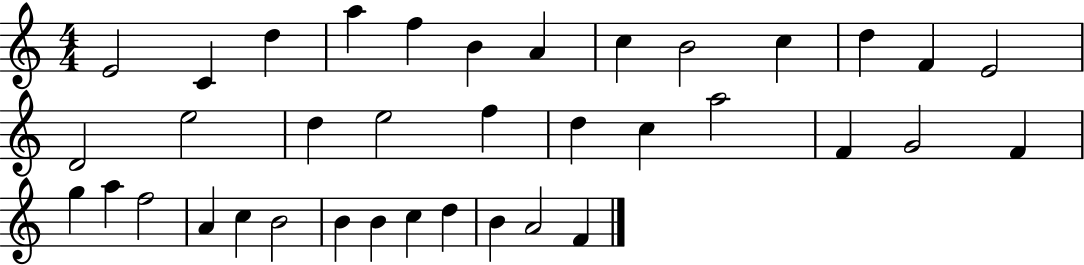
E4/h C4/q D5/q A5/q F5/q B4/q A4/q C5/q B4/h C5/q D5/q F4/q E4/h D4/h E5/h D5/q E5/h F5/q D5/q C5/q A5/h F4/q G4/h F4/q G5/q A5/q F5/h A4/q C5/q B4/h B4/q B4/q C5/q D5/q B4/q A4/h F4/q